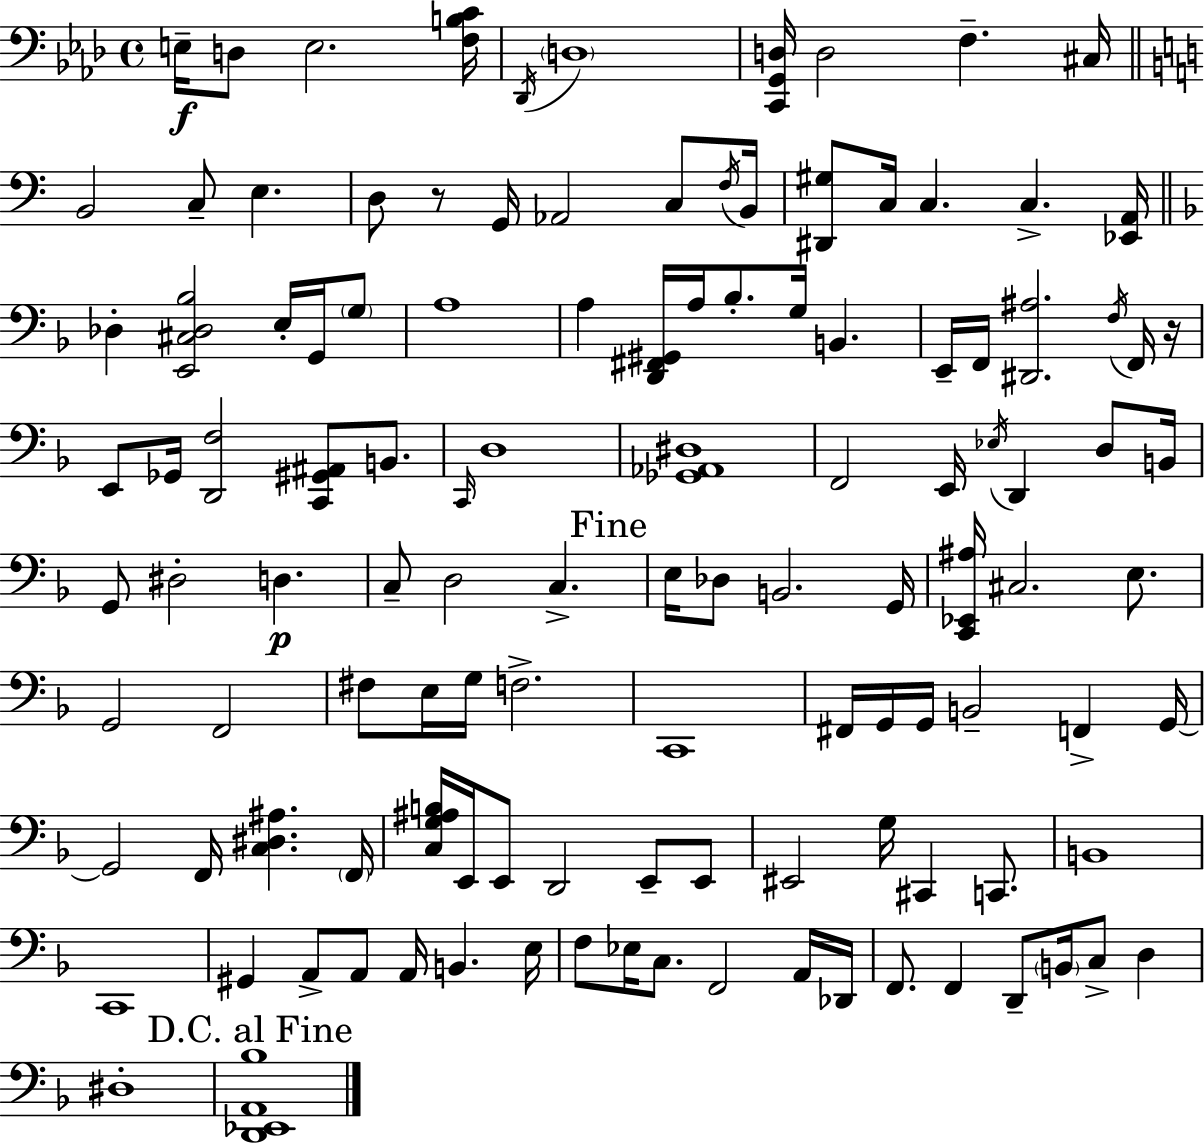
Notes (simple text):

E3/s D3/e E3/h. [F3,B3,C4]/s {Db2/s} D3/w [C2,G2,D3]/s D3/h F3/q. C#3/s B2/h C3/e E3/q. D3/e R/e G2/s Ab2/h C3/e {F3/s} B2/s [D#2,G#3]/e C3/s C3/q. C3/q. [Eb2,A2]/s Db3/q [E2,C#3,Db3,Bb3]/h E3/s G2/s G3/e A3/w A3/q [D2,F#2,G#2]/s A3/s Bb3/e. G3/s B2/q. E2/s F2/s [D#2,A#3]/h. {F3/s} F2/s R/s E2/e Gb2/s [D2,F3]/h [C2,G#2,A#2]/e B2/e. {C2/s} D3/w [Gb2,Ab2,D#3]/w F2/h E2/s {Eb3/s} D2/q D3/e B2/s G2/e D#3/h D3/q. C3/e D3/h C3/q. E3/s Db3/e B2/h. G2/s [C2,Eb2,A#3]/s C#3/h. E3/e. G2/h F2/h F#3/e E3/s G3/s F3/h. C2/w F#2/s G2/s G2/s B2/h F2/q G2/s G2/h F2/s [C3,D#3,A#3]/q. F2/s [C3,G3,A#3,B3]/s E2/s E2/e D2/h E2/e E2/e E#2/h G3/s C#2/q C2/e. B2/w C2/w G#2/q A2/e A2/e A2/s B2/q. E3/s F3/e Eb3/s C3/e. F2/h A2/s Db2/s F2/e. F2/q D2/e B2/s C3/e D3/q D#3/w [D2,Eb2,A2,Bb3]/w